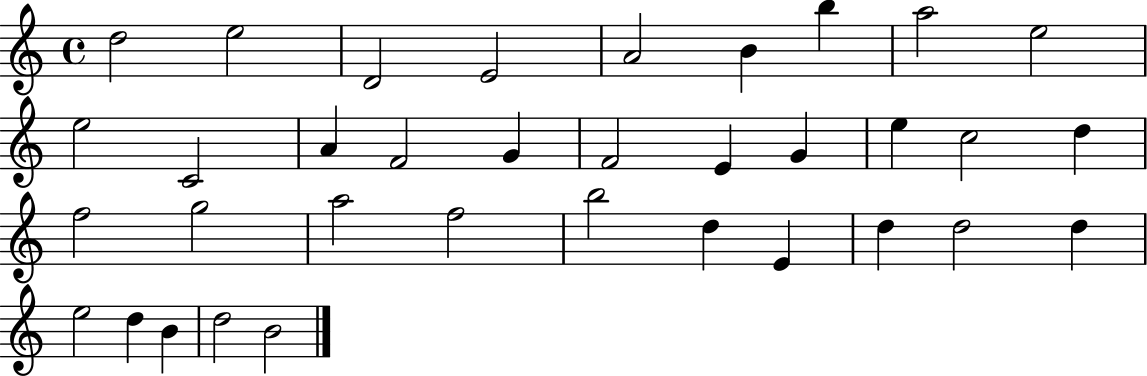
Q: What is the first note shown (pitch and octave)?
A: D5